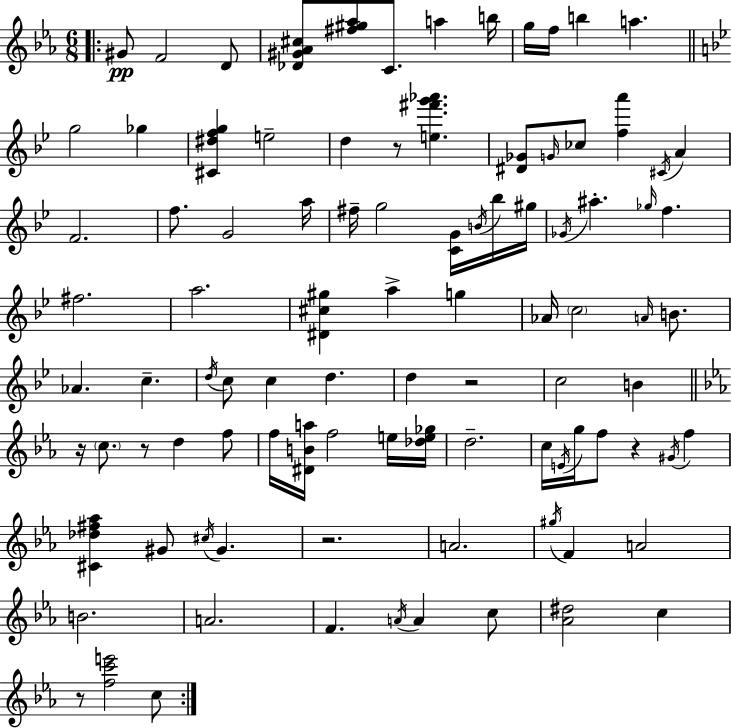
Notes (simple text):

G#4/e F4/h D4/e [Db4,G#4,Ab4,C#5]/e [F#5,G#5,Ab5]/e C4/e. A5/q B5/s G5/s F5/s B5/q A5/q. G5/h Gb5/q [C#4,D#5,F5,G5]/q E5/h D5/q R/e [E5,F#6,G6,Ab6]/q. [D#4,Gb4]/e {G4/s} Cb5/e [F5,A6]/q {C#4/s} A4/q F4/h. F5/e. G4/h A5/s F#5/s G5/h [C4,G4]/s {B4/s} Bb5/s G#5/s {Gb4/s} A#5/q. {Gb5/s} F5/q. F#5/h. A5/h. [D#4,C#5,G#5]/q A5/q G5/q Ab4/s C5/h {A4/s} B4/e. Ab4/q. C5/q. {D5/s} C5/e C5/q D5/q. D5/q R/h C5/h B4/q R/s C5/e. R/e D5/q F5/e F5/s [D#4,B4,A5]/s F5/h E5/s [Db5,E5,Gb5]/s D5/h. C5/s {E4/s} G5/s F5/e R/q {G#4/s} F5/q [C#4,Db5,F#5,Ab5]/q G#4/e {C#5/s} G#4/q. R/h. A4/h. {G#5/s} F4/q A4/h B4/h. A4/h. F4/q. {A4/s} A4/q C5/e [Ab4,D#5]/h C5/q R/e [F5,C6,E6]/h C5/e